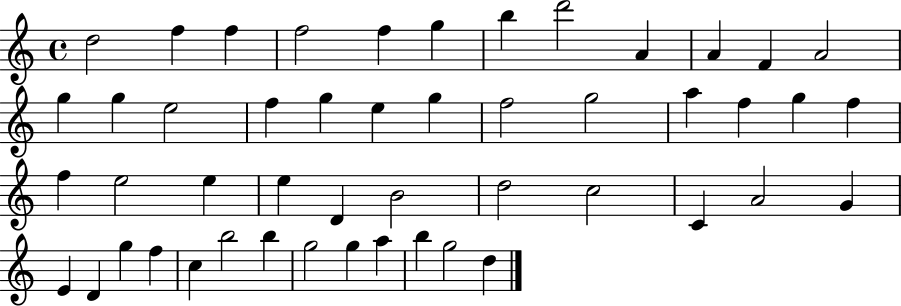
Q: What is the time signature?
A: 4/4